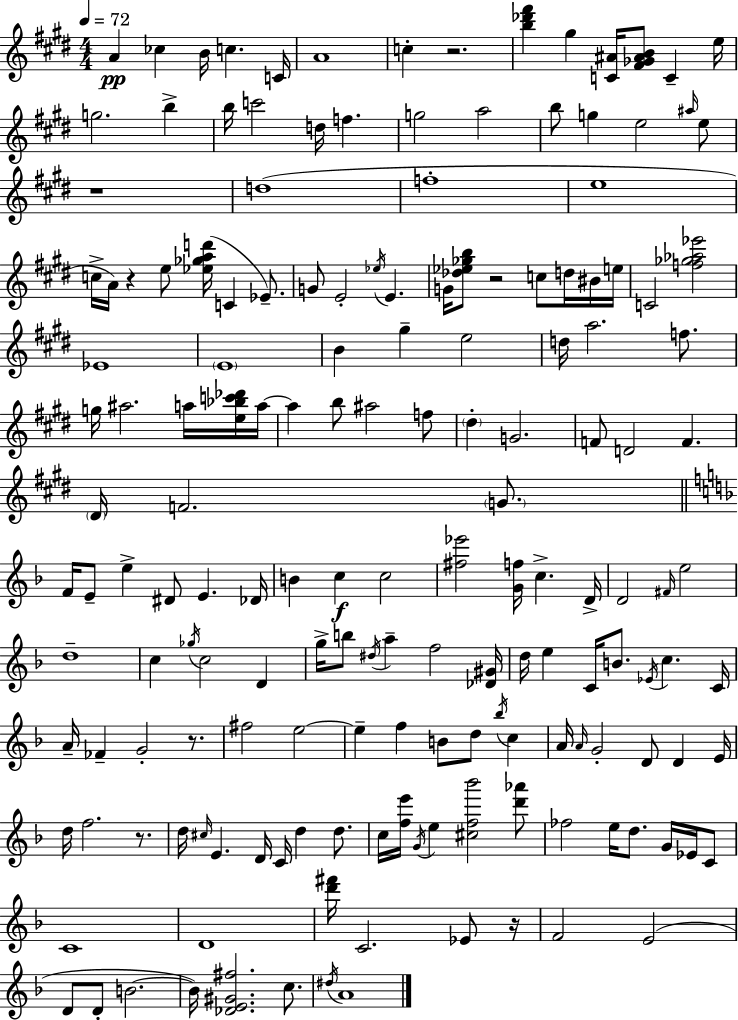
A4/q Cb5/q B4/s C5/q. C4/s A4/w C5/q R/h. [B5,Db6,F#6]/q G#5/q [C4,A#4]/s [F#4,Gb4,A#4,B4]/e C4/q E5/s G5/h. B5/q B5/s C6/h D5/s F5/q. G5/h A5/h B5/e G5/q E5/h {A#5/s} E5/e R/w D5/w F5/w E5/w C5/s A4/s R/q E5/e [Eb5,Gb5,A5,D6]/s C4/q Eb4/e. G4/e E4/h {Eb5/s} E4/q. G4/s [Db5,Eb5,Gb5,B5]/e R/h C5/e D5/s B#4/s E5/s C4/h [F5,Gb5,Ab5,Eb6]/h Eb4/w E4/w B4/q G#5/q E5/h D5/s A5/h. F5/e. G5/s A#5/h. A5/s [E5,Bb5,C6,Db6]/s A5/s A5/q B5/e A#5/h F5/e D#5/q G4/h. F4/e D4/h F4/q. D#4/s F4/h. G4/e. F4/s E4/e E5/q D#4/e E4/q. Db4/s B4/q C5/q C5/h [F#5,Eb6]/h [G4,F5]/s C5/q. D4/s D4/h {F#4/s} E5/h D5/w C5/q {Gb5/s} C5/h D4/q G5/s B5/e {D#5/s} A5/q F5/h [Db4,G#4]/s D5/s E5/q C4/s B4/e. {Eb4/s} C5/q. C4/s A4/s Fb4/q G4/h R/e. F#5/h E5/h E5/q F5/q B4/e D5/e {Bb5/s} C5/q A4/s {A4/s} G4/h D4/e D4/q E4/s D5/s F5/h. R/e. D5/s {C#5/s} E4/q. D4/s C4/s D5/q D5/e. C5/s [F5,E6]/s {G4/s} E5/q [C#5,F5,Bb6]/h [D6,Ab6]/e Fb5/h E5/s D5/e. G4/s Eb4/s C4/e C4/w D4/w [D6,F#6]/s C4/h. Eb4/e R/s F4/h E4/h D4/e D4/e B4/h. B4/s [Db4,E4,G#4,F#5]/h. C5/e. {D#5/s} A4/w